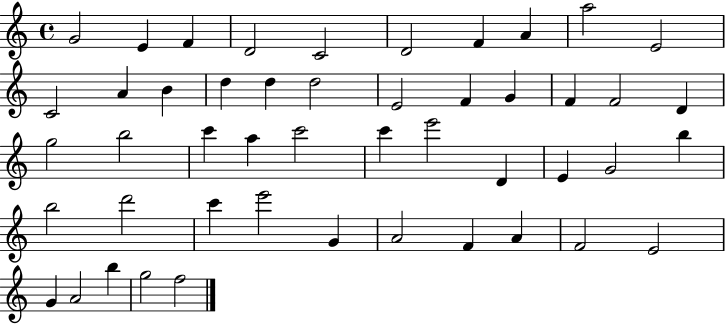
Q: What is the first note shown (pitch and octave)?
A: G4